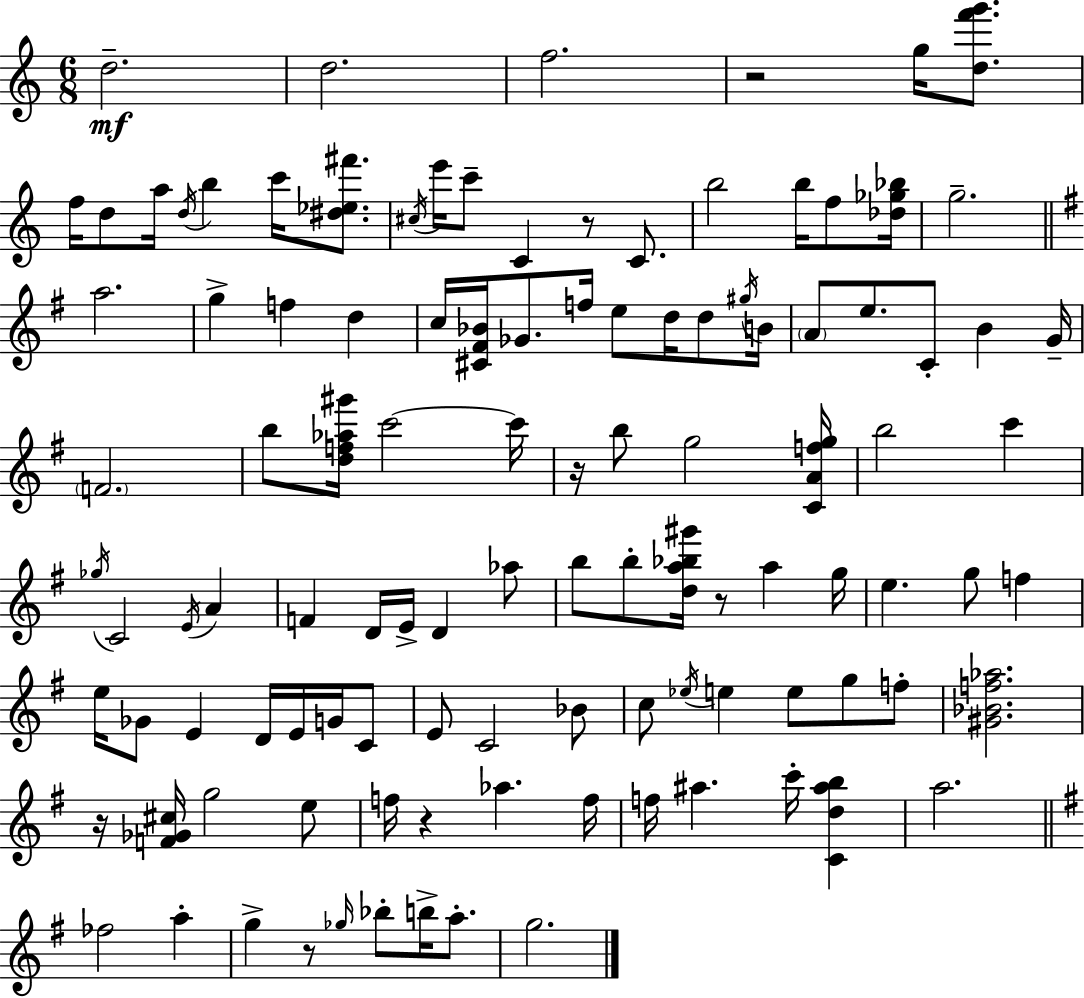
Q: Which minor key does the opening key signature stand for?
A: A minor